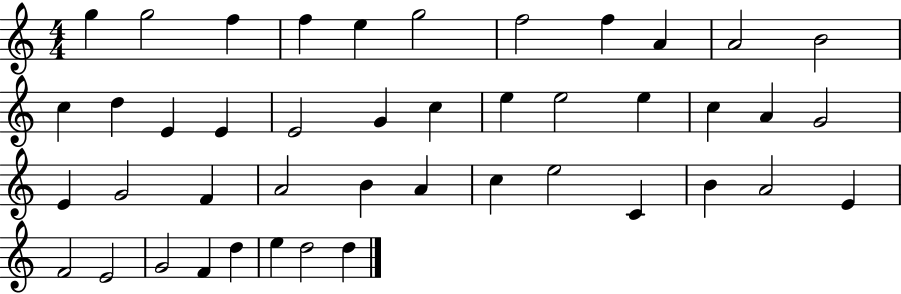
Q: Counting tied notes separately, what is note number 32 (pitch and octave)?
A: E5